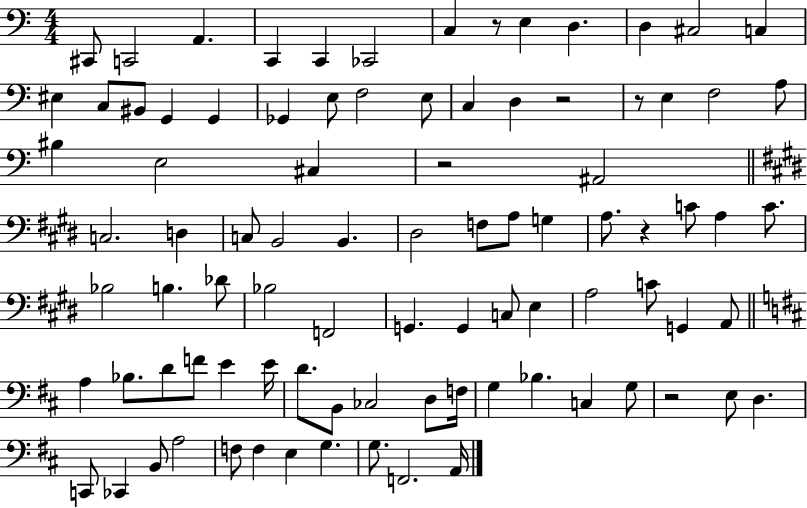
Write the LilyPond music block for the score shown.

{
  \clef bass
  \numericTimeSignature
  \time 4/4
  \key c \major
  cis,8 c,2 a,4. | c,4 c,4 ces,2 | c4 r8 e4 d4. | d4 cis2 c4 | \break eis4 c8 bis,8 g,4 g,4 | ges,4 e8 f2 e8 | c4 d4 r2 | r8 e4 f2 a8 | \break bis4 e2 cis4 | r2 ais,2 | \bar "||" \break \key e \major c2. d4 | c8 b,2 b,4. | dis2 f8 a8 g4 | a8. r4 c'8 a4 c'8. | \break bes2 b4. des'8 | bes2 f,2 | g,4. g,4 c8 e4 | a2 c'8 g,4 a,8 | \break \bar "||" \break \key d \major a4 bes8. d'8 f'8 e'4 e'16 | d'8. b,8 ces2 d8 f16 | g4 bes4. c4 g8 | r2 e8 d4. | \break c,8 ces,4 b,8 a2 | f8 f4 e4 g4. | g8. f,2. a,16 | \bar "|."
}